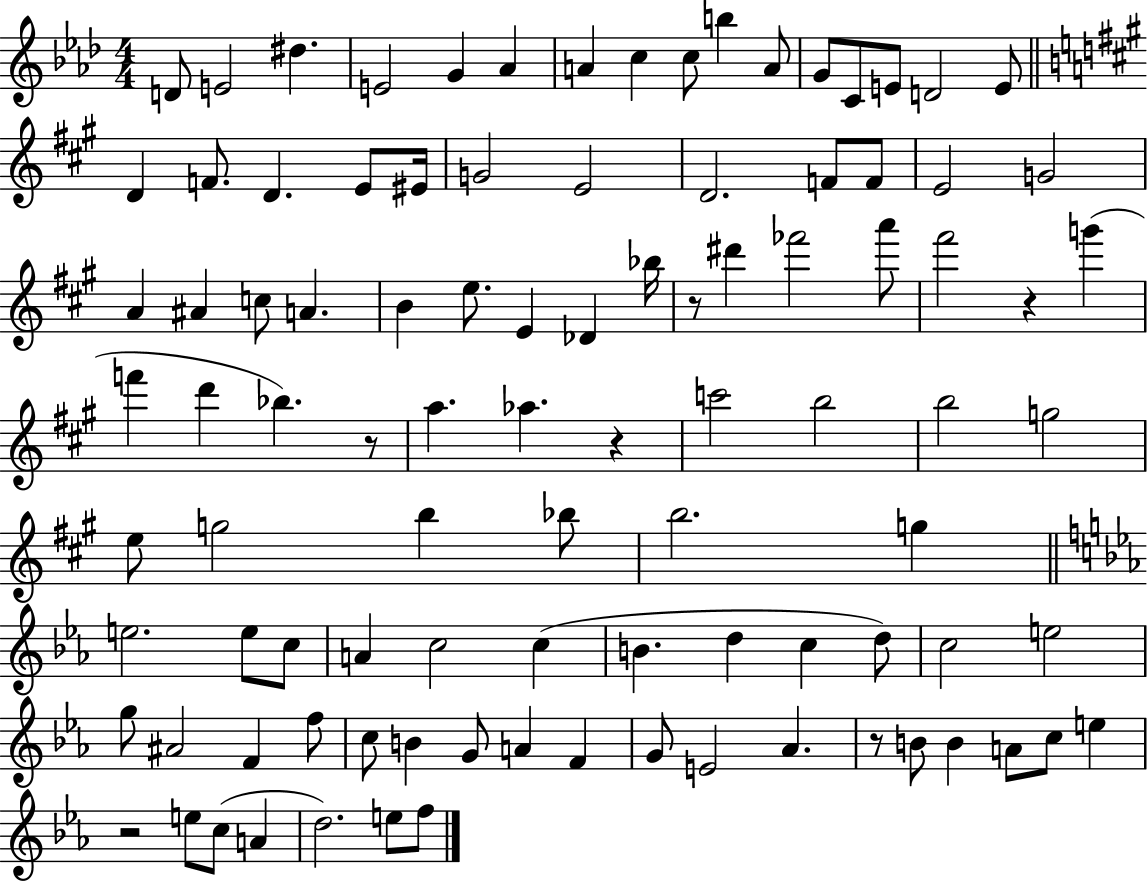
X:1
T:
M:4/4
L:1/8
K:Ab
=D =E4 ^d3 | =E4 G2 A2 | =A2 c2 c =b2 =A | G C =E =D4 =E ||
K:A
D2 =F3/2 D3 E ^E/2 | =G4 E4 | D6 =F =F | E4 =G4 |
A2 ^A2 =c =A3 | B2 e3/2 E2 _D2 _b/2 | z ^d'2 _f'4 a' | f'4 z2 (=g'2 |
=f'2 d'2 _b3) z | a3 _a3 z2 | =c'4 b4 | b4 =g4 |
e =g4 b2 _b | b6 =g2 ||
K:Cm
=e6 =e c | =A2 c4 (c2 | =B3 d2 c2 d) | c4 =e4 |
g ^A4 F2 f | c =B2 G =A2 F2 | G =E4 A3 | z =B =B2 =A c =e2 |
z4 =e (c =A2 | d6) =e f |]